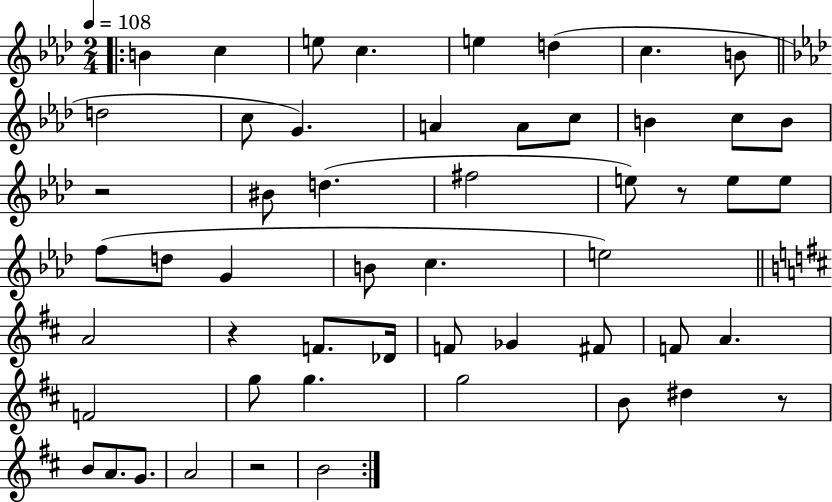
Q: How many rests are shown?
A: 5